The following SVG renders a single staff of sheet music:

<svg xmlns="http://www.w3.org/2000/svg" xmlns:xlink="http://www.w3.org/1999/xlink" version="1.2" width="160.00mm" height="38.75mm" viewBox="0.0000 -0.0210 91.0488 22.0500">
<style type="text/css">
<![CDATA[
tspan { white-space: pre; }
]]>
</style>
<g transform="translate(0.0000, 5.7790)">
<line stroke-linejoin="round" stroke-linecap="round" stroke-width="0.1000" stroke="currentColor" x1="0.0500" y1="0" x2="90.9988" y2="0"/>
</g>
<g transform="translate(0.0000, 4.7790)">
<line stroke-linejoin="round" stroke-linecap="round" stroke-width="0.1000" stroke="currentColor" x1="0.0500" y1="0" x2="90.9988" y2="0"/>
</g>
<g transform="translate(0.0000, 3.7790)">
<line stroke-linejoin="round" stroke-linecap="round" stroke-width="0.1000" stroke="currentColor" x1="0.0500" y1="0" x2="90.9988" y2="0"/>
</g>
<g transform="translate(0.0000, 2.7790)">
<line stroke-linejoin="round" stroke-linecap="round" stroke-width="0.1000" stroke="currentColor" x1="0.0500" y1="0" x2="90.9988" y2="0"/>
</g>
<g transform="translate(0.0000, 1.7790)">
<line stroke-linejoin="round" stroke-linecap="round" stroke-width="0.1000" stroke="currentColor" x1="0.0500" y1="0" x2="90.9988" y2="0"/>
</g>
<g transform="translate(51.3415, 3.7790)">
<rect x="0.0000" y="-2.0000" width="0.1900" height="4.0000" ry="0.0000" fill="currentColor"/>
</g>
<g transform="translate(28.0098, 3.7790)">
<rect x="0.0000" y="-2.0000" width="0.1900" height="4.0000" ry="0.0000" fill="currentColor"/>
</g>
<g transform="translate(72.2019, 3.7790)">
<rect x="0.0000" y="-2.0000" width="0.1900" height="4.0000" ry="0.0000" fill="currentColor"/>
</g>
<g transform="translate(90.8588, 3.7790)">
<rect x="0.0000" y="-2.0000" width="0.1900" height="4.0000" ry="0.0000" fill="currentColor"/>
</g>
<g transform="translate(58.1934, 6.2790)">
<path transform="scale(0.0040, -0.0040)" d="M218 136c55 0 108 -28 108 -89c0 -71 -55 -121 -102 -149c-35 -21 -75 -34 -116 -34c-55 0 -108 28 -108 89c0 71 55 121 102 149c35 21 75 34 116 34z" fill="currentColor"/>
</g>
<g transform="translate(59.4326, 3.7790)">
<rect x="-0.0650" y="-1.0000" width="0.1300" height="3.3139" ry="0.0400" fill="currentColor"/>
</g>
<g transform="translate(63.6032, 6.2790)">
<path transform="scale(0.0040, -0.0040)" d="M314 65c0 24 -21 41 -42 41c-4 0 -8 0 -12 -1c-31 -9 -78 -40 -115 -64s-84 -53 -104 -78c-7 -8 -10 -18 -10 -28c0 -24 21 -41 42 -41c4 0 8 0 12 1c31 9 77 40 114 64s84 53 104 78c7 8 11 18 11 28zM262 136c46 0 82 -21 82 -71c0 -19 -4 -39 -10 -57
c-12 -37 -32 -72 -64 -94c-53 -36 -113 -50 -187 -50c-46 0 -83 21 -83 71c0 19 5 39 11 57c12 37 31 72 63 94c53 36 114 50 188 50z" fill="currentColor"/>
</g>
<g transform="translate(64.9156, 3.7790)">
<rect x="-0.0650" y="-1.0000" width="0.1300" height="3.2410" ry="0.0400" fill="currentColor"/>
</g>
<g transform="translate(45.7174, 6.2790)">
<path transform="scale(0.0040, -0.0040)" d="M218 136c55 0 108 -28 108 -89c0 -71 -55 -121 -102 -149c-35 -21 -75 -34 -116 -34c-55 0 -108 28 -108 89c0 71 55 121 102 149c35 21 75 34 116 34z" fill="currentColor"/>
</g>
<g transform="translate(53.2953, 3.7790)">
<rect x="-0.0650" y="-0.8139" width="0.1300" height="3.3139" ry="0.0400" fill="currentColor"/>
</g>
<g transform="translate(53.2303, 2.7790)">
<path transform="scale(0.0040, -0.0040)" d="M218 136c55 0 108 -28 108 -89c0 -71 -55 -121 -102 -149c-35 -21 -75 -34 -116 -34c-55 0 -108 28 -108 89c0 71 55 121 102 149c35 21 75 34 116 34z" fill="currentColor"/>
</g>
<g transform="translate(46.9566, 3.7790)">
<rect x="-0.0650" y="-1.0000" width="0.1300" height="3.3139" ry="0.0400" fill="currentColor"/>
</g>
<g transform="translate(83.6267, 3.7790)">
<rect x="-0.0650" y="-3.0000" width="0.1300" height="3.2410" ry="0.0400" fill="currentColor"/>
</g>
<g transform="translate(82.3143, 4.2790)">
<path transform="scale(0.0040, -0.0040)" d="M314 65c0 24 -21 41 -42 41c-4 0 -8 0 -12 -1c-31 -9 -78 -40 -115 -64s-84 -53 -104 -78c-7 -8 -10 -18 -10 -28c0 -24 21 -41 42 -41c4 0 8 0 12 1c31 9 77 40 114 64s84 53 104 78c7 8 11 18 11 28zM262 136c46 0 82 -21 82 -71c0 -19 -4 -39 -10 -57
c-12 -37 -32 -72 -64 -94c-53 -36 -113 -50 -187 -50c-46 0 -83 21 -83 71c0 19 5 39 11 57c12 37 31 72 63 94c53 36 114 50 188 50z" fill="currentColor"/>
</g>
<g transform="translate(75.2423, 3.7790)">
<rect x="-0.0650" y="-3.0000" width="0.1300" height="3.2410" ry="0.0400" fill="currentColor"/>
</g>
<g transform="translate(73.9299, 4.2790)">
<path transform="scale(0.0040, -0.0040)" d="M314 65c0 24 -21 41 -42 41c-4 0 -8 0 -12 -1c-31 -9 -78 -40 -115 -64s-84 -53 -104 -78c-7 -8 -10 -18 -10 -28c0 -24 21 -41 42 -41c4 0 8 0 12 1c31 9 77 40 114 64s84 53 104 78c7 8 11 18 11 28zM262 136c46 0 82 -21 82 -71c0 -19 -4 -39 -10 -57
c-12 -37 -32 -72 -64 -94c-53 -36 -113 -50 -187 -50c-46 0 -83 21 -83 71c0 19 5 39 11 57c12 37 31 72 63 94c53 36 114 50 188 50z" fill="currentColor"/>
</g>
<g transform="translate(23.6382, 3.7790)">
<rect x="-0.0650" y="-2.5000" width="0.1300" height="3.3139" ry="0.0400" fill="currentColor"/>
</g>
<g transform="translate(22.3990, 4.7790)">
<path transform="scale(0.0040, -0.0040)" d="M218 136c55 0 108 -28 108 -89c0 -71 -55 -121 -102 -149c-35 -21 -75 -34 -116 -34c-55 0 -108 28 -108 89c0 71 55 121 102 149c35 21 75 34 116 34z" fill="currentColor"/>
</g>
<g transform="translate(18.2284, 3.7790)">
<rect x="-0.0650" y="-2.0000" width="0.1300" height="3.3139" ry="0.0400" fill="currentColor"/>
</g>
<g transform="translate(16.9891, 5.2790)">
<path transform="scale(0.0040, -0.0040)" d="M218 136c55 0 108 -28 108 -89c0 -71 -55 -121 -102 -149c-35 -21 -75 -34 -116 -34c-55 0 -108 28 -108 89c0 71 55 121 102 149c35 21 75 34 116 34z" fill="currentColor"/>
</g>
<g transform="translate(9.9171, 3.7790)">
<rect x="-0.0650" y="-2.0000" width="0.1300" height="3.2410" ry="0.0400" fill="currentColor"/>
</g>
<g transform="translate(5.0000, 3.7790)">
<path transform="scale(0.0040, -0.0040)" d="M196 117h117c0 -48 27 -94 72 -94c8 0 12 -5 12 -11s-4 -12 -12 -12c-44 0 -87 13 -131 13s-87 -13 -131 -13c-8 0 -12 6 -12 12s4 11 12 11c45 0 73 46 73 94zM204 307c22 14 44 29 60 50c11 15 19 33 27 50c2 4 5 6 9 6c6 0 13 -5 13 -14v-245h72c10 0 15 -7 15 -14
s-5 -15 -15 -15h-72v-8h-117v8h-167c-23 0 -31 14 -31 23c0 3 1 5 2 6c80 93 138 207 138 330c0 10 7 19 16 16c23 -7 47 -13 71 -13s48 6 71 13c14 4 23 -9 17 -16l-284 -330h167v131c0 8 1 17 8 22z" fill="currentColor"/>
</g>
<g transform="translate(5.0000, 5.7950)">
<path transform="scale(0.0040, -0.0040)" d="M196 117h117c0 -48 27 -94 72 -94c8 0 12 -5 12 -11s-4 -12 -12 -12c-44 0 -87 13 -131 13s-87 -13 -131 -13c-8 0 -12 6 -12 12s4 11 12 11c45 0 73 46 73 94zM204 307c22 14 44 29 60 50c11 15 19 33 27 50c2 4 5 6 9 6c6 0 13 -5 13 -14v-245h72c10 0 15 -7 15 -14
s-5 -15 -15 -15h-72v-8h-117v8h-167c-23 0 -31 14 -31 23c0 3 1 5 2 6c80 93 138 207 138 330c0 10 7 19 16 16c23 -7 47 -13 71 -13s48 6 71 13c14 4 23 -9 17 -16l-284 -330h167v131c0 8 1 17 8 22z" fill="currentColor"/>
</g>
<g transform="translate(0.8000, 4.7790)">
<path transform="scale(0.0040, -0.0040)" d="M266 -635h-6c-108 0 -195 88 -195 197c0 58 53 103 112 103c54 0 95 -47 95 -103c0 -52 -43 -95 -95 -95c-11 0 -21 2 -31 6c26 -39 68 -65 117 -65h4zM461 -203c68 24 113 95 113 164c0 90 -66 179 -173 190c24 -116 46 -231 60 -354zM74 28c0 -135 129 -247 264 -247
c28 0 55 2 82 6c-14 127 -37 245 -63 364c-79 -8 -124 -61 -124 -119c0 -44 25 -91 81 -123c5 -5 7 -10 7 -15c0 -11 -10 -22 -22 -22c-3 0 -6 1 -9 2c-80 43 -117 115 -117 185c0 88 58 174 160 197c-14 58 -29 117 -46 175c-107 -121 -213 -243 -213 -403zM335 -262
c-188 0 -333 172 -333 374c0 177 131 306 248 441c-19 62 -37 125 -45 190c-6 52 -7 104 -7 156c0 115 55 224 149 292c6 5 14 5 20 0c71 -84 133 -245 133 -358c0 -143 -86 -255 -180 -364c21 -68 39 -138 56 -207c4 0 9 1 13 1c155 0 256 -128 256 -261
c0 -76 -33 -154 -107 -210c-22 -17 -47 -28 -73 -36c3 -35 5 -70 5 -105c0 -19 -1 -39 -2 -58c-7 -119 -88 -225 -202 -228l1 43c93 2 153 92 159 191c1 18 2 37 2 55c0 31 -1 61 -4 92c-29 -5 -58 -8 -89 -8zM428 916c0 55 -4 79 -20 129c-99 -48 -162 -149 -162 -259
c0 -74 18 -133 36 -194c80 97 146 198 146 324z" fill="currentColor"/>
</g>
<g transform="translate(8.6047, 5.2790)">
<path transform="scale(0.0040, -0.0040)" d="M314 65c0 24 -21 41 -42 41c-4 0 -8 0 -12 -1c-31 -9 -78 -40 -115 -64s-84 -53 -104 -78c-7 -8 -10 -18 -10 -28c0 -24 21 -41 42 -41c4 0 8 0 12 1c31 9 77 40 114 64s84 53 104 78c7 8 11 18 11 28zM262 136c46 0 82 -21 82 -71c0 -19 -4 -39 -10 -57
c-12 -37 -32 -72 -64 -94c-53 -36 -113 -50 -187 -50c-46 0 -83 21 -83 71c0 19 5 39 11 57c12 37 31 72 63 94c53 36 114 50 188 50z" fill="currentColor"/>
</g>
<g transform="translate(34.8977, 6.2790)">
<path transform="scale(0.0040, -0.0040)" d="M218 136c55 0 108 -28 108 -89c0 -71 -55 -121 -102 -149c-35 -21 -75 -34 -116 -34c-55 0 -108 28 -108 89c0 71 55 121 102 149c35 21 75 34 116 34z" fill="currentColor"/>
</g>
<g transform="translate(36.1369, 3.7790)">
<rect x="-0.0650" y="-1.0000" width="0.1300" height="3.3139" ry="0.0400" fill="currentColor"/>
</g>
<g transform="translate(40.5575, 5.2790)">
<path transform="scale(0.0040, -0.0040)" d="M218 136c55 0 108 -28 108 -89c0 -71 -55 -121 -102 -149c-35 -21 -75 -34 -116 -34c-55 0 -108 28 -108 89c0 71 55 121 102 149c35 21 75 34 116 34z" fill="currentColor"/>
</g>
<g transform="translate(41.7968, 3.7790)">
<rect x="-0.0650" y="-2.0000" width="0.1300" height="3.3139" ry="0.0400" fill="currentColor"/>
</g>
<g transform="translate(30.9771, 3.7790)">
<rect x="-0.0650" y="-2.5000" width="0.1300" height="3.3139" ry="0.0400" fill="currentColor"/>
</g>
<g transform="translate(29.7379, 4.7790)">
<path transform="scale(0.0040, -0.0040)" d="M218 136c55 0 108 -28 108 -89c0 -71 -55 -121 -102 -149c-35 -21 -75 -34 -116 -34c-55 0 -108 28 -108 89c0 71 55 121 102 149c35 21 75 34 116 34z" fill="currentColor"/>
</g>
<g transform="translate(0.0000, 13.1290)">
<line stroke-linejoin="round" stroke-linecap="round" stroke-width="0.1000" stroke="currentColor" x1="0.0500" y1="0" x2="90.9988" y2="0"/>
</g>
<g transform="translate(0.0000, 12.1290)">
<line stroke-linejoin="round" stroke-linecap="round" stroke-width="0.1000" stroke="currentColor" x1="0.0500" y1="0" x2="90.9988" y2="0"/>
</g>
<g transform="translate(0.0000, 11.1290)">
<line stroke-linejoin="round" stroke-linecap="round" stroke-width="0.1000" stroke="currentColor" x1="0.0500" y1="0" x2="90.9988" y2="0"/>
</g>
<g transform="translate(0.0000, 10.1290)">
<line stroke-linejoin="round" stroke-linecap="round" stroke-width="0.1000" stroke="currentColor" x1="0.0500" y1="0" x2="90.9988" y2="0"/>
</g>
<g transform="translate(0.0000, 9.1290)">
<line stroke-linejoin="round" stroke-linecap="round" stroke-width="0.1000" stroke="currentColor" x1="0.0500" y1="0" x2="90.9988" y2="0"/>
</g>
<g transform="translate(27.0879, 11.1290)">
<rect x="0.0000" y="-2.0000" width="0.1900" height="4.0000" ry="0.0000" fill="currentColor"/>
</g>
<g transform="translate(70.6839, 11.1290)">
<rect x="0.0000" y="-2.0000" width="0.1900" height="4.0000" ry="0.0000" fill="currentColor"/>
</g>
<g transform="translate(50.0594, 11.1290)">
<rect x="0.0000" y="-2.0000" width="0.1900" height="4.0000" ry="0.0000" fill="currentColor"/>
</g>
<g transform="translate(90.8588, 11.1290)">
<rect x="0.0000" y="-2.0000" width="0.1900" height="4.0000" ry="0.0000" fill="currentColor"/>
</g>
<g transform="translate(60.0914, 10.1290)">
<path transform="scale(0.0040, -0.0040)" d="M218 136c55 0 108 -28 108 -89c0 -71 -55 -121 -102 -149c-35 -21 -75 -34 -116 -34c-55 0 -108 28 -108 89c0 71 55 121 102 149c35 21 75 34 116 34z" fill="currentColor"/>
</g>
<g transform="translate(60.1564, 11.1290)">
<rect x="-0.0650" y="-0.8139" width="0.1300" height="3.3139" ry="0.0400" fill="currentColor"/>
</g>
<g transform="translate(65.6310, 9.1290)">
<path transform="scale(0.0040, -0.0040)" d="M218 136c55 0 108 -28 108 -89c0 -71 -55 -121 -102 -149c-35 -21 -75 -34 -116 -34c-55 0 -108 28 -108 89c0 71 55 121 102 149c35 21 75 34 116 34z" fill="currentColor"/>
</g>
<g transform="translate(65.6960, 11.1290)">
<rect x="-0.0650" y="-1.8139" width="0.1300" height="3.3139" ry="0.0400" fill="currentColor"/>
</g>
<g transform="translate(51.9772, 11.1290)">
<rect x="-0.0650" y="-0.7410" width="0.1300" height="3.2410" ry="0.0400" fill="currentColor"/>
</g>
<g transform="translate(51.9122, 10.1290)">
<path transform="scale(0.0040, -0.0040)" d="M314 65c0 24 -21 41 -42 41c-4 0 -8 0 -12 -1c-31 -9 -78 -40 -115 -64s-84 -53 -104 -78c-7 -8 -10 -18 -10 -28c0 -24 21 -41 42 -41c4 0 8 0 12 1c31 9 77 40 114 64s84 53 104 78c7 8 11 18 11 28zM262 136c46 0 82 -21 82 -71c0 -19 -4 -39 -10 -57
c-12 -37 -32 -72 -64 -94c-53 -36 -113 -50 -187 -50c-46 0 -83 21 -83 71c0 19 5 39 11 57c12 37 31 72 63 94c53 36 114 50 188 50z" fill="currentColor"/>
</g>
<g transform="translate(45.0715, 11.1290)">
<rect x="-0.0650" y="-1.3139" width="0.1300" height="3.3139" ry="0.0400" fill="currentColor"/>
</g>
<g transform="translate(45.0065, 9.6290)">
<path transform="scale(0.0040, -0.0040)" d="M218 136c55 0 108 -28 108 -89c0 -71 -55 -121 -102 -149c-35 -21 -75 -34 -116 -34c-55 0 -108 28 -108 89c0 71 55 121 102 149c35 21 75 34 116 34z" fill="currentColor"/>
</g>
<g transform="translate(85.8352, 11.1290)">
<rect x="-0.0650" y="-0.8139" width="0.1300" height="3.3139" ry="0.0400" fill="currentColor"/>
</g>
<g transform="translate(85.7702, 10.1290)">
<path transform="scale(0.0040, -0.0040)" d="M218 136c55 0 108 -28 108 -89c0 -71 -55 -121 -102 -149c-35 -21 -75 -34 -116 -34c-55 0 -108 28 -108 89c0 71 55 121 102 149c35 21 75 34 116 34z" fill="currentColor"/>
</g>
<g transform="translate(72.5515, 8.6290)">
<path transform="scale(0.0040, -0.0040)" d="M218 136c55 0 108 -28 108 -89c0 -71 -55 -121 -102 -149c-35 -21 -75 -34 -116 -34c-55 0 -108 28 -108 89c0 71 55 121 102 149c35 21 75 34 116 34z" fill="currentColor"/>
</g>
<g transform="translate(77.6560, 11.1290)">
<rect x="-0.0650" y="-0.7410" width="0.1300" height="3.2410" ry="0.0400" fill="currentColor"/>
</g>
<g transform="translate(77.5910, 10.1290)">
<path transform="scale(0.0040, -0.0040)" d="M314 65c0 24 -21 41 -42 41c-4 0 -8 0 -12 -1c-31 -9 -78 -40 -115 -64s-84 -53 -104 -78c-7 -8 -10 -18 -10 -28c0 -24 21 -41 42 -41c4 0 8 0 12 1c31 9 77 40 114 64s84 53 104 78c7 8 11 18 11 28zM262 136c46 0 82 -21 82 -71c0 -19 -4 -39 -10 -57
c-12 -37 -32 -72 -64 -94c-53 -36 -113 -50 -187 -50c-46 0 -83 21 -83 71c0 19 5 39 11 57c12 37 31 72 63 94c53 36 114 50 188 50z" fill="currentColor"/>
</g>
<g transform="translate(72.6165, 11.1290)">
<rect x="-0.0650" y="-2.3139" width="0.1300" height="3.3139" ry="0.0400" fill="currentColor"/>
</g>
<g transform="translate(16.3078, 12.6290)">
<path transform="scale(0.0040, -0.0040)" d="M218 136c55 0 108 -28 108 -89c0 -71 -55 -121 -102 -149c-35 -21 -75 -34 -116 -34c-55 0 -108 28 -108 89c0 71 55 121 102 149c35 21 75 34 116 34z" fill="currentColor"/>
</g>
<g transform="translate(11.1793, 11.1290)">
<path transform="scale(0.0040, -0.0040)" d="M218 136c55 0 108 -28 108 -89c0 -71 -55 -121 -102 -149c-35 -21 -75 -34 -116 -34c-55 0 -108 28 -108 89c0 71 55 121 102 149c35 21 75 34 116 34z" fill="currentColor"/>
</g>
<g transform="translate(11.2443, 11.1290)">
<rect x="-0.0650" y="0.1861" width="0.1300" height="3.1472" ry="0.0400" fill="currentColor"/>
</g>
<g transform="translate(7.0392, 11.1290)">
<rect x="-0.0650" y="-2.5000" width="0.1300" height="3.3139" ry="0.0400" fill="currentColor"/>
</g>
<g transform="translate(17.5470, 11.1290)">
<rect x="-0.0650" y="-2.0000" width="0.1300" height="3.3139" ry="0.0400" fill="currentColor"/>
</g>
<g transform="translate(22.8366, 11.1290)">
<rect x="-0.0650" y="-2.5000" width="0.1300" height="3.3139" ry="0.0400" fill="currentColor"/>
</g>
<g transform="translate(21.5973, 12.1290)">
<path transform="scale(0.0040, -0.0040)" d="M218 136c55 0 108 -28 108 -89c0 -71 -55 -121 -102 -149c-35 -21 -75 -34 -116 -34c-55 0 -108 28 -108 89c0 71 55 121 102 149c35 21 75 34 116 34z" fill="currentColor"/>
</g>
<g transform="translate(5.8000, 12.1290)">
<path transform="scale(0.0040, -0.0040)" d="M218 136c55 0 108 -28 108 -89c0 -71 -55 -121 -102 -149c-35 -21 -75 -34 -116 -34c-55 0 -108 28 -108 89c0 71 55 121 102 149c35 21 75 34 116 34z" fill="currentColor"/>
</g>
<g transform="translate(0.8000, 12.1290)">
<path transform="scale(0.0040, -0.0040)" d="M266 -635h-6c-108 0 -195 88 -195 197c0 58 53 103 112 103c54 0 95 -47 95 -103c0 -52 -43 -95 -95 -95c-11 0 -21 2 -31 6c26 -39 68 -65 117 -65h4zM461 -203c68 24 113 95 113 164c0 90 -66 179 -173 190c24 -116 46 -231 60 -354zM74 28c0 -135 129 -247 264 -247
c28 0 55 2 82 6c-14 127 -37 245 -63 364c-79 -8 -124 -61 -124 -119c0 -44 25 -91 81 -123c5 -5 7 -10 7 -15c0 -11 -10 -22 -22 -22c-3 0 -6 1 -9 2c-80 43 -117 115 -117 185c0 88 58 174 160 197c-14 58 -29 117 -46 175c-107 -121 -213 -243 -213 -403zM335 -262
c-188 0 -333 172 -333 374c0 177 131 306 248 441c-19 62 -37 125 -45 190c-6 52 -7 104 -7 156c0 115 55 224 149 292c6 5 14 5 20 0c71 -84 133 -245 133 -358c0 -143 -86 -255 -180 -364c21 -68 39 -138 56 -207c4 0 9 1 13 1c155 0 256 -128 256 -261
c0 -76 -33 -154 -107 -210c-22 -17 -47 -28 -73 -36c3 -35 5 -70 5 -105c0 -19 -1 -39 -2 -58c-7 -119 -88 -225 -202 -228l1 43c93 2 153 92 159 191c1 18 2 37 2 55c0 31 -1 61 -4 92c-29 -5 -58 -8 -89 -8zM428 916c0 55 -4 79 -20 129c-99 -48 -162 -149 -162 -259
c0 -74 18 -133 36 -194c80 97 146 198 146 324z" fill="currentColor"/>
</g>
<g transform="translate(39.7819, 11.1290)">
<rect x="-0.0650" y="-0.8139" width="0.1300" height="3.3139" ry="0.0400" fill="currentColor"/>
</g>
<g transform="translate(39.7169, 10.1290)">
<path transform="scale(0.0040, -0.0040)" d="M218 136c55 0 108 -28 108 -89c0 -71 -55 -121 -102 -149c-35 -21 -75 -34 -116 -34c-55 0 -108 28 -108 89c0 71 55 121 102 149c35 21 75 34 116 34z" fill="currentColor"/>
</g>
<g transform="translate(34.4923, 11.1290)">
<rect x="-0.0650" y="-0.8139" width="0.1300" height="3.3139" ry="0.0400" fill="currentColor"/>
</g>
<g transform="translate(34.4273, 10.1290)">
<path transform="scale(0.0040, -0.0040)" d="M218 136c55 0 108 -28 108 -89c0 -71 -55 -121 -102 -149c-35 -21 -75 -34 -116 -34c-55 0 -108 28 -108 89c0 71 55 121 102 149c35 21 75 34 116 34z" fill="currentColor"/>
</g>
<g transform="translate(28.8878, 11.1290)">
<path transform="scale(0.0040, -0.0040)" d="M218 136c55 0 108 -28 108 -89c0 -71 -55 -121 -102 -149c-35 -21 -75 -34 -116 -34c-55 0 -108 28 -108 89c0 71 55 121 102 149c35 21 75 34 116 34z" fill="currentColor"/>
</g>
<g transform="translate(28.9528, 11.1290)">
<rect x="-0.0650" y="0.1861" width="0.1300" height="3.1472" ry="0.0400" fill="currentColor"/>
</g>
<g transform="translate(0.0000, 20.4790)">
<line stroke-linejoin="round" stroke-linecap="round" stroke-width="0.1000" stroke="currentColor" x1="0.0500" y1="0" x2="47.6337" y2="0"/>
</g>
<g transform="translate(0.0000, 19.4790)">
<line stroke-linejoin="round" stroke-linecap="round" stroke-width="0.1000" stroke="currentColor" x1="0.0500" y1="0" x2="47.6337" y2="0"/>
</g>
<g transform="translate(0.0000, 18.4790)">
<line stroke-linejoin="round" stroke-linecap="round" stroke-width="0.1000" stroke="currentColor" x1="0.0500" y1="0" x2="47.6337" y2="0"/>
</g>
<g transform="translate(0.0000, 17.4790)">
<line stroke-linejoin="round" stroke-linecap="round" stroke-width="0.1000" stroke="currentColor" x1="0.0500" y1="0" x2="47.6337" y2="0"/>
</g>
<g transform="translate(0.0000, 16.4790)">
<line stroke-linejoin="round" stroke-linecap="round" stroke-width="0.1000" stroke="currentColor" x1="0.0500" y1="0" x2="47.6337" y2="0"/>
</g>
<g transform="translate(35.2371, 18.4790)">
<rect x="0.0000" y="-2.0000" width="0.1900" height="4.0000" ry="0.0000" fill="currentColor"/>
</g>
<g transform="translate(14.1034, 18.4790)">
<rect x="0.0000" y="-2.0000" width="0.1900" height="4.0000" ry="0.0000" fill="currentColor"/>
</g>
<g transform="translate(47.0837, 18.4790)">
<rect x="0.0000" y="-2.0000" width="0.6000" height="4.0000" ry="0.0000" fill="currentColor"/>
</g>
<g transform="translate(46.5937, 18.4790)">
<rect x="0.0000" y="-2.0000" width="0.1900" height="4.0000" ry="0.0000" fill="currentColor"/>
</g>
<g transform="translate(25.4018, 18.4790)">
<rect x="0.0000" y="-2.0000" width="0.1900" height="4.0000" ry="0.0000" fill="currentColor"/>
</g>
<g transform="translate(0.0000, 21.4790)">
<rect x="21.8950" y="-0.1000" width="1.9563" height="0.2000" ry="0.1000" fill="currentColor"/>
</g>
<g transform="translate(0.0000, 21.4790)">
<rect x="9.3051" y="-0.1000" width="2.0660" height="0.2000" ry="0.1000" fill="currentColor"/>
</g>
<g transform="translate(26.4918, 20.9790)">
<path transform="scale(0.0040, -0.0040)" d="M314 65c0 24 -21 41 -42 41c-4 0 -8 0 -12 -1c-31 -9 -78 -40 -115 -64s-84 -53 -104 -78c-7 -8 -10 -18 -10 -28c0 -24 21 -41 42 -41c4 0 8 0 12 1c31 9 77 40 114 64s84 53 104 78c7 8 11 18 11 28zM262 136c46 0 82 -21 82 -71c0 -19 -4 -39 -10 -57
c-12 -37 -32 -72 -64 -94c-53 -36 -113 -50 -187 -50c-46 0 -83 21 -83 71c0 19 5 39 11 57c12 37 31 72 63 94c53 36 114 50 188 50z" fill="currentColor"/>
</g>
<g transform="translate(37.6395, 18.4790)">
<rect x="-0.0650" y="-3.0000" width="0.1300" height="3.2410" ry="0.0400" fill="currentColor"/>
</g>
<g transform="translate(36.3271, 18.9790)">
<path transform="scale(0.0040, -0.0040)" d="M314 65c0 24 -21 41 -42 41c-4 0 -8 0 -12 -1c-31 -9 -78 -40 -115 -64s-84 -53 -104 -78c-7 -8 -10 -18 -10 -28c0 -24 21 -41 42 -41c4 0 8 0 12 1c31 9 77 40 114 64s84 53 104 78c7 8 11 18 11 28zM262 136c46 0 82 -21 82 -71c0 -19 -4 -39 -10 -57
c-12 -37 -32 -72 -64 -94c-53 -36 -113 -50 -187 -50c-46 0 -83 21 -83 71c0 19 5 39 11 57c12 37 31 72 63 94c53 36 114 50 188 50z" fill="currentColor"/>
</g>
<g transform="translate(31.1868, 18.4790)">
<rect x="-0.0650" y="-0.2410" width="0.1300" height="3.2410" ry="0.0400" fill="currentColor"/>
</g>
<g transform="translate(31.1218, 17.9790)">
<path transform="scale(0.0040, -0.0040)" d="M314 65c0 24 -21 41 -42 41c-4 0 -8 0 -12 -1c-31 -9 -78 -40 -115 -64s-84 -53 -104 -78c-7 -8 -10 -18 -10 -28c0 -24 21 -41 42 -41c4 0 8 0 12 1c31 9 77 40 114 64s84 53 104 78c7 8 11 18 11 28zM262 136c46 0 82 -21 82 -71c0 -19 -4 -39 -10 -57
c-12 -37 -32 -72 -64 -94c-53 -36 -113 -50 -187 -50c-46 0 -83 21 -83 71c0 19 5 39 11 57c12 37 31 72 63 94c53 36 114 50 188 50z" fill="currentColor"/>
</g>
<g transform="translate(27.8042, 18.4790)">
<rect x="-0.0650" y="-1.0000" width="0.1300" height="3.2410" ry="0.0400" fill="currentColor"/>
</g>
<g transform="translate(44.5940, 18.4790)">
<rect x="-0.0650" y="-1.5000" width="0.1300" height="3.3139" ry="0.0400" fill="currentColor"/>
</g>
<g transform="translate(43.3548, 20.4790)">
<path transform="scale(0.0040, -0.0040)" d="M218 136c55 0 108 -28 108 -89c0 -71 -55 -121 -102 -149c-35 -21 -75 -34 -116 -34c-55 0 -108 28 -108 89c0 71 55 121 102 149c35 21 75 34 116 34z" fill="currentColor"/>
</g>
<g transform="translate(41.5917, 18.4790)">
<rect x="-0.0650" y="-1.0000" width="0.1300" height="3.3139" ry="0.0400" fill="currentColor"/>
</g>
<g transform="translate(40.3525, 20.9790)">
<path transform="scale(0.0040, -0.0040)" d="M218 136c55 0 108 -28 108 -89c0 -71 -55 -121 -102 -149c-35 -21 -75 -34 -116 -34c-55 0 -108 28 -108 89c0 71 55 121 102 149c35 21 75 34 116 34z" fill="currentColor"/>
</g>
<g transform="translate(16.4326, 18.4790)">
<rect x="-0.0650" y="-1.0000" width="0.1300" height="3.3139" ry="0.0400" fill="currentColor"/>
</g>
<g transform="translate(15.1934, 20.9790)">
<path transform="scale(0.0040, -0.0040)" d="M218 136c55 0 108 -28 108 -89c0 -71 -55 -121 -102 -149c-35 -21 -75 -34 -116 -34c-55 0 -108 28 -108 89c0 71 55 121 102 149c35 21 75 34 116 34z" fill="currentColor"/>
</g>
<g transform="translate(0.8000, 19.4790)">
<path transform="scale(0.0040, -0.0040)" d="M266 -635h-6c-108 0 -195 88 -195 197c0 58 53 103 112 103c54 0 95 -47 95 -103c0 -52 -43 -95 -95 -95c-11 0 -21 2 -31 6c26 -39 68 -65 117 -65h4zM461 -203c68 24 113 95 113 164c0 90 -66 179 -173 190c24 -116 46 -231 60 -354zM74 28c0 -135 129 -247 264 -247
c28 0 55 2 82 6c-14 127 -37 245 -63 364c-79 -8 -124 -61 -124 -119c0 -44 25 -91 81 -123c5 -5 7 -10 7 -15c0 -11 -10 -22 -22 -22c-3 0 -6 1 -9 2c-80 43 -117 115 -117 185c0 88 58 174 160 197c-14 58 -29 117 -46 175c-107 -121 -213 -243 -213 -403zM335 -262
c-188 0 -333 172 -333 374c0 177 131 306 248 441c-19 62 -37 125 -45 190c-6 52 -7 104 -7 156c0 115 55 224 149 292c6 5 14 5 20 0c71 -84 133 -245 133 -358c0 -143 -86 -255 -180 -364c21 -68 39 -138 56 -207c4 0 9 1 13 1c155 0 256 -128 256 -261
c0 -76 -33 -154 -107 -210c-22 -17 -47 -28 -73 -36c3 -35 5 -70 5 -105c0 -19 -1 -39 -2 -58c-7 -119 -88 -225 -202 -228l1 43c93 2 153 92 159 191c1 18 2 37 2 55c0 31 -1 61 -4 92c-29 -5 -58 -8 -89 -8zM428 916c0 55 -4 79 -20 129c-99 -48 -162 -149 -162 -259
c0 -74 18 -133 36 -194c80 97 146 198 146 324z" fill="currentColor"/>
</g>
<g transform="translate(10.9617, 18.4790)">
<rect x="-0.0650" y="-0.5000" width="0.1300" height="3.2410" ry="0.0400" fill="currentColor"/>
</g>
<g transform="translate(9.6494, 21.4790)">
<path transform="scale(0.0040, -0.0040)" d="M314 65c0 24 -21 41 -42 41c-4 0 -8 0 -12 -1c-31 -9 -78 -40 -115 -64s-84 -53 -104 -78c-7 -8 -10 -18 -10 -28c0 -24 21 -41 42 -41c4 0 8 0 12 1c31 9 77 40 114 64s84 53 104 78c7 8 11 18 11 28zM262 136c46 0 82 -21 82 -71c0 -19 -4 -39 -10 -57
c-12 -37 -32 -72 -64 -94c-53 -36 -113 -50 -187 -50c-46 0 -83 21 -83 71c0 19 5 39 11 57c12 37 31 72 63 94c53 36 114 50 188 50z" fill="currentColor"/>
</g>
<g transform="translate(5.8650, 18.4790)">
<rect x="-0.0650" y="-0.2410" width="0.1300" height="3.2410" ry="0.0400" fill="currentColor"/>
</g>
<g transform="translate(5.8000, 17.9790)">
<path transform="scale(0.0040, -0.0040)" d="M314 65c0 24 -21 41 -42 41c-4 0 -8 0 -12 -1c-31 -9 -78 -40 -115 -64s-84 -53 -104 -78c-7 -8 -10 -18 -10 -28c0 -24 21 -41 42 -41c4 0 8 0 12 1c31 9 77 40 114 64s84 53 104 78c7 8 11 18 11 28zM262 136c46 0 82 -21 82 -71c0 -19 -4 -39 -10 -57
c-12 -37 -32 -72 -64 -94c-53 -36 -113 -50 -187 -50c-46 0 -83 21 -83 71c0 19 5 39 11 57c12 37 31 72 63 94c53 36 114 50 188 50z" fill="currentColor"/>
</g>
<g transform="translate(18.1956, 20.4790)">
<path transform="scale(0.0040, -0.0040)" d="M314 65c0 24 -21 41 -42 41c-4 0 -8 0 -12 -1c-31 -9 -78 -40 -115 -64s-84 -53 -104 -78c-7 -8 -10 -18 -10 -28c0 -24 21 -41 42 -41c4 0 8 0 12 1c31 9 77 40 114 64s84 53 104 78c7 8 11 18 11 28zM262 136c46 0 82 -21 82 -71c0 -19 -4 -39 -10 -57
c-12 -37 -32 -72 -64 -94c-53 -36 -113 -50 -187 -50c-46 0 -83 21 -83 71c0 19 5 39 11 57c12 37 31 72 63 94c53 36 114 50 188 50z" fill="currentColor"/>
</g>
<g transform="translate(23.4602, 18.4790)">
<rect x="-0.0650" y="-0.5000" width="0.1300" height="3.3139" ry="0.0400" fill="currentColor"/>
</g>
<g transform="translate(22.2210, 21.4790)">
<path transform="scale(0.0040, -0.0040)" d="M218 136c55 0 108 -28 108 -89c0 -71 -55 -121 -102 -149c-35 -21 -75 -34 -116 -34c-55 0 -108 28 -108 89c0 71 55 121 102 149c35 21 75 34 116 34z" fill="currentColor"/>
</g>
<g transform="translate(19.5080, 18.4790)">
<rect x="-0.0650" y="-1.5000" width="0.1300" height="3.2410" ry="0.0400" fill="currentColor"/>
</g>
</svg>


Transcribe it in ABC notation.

X:1
T:
M:4/4
L:1/8
K:C
F4 F2 G2 | G2 D2 F2 D2 | d2 D2 D4 | A4 A4 |
G2 B2 F2 G2 | B2 d2 d2 e2 | d4 d2 f2 | g2 d4 d2 |
c4 C4 | D2 E4 C2 | D4 c4 | A4 D2 E2 |]